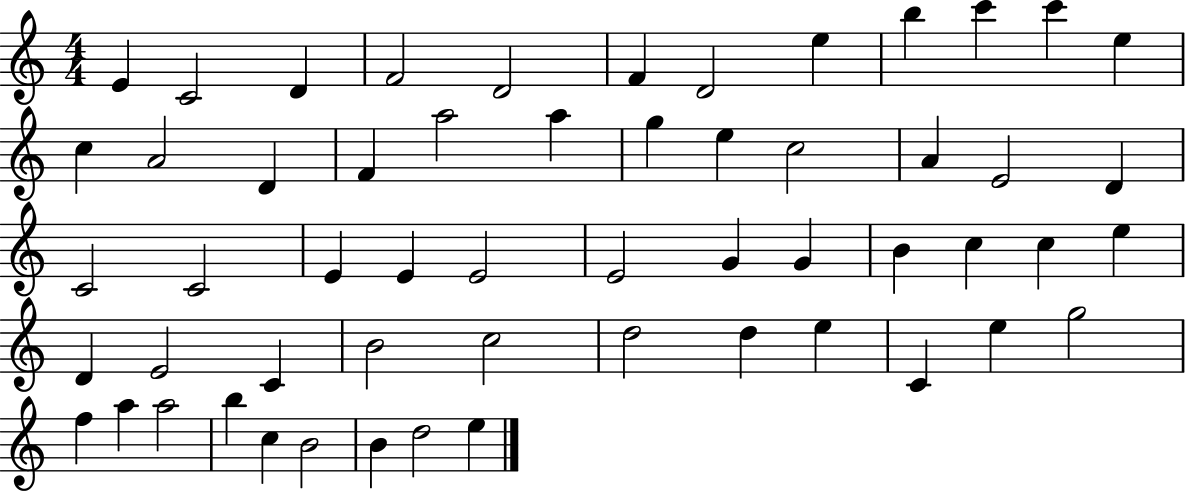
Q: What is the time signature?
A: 4/4